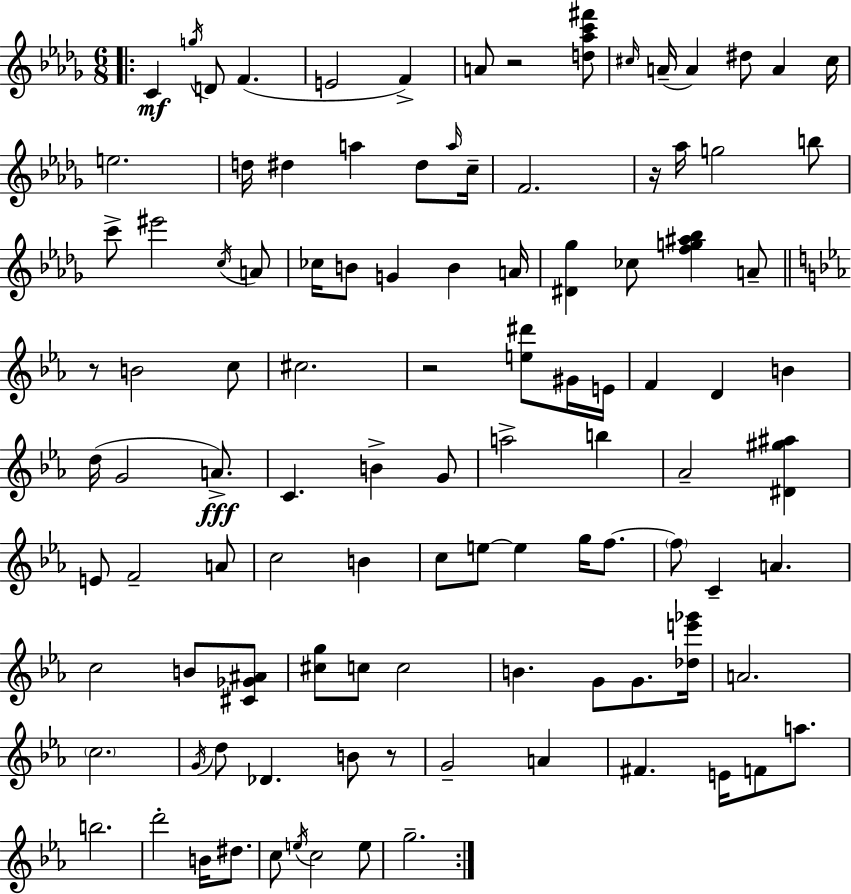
C4/q {G5/s} D4/e F4/q. E4/h F4/q A4/e R/h [D5,Ab5,C6,F#6]/e {C#5/s} A4/s A4/q D#5/e A4/q C#5/s E5/h. D5/s D#5/q A5/q D#5/e {A5/s} C5/s F4/h. R/s Ab5/s G5/h B5/e C6/e E#6/h {C5/s} A4/e Cb5/s B4/e G4/q B4/q A4/s [D#4,Gb5]/q Cb5/e [F5,G5,A#5,Bb5]/q A4/e R/e B4/h C5/e C#5/h. R/h [E5,D#6]/e G#4/s E4/s F4/q D4/q B4/q D5/s G4/h A4/e. C4/q. B4/q G4/e A5/h B5/q Ab4/h [D#4,G#5,A#5]/q E4/e F4/h A4/e C5/h B4/q C5/e E5/e E5/q G5/s F5/e. F5/e C4/q A4/q. C5/h B4/e [C#4,Gb4,A#4]/e [C#5,G5]/e C5/e C5/h B4/q. G4/e G4/e. [Db5,E6,Gb6]/s A4/h. C5/h. {G4/s} D5/e Db4/q. B4/e R/e G4/h A4/q F#4/q. E4/s F4/e A5/e. B5/h. D6/h B4/s D#5/e. C5/e {E5/s} C5/h E5/e G5/h.